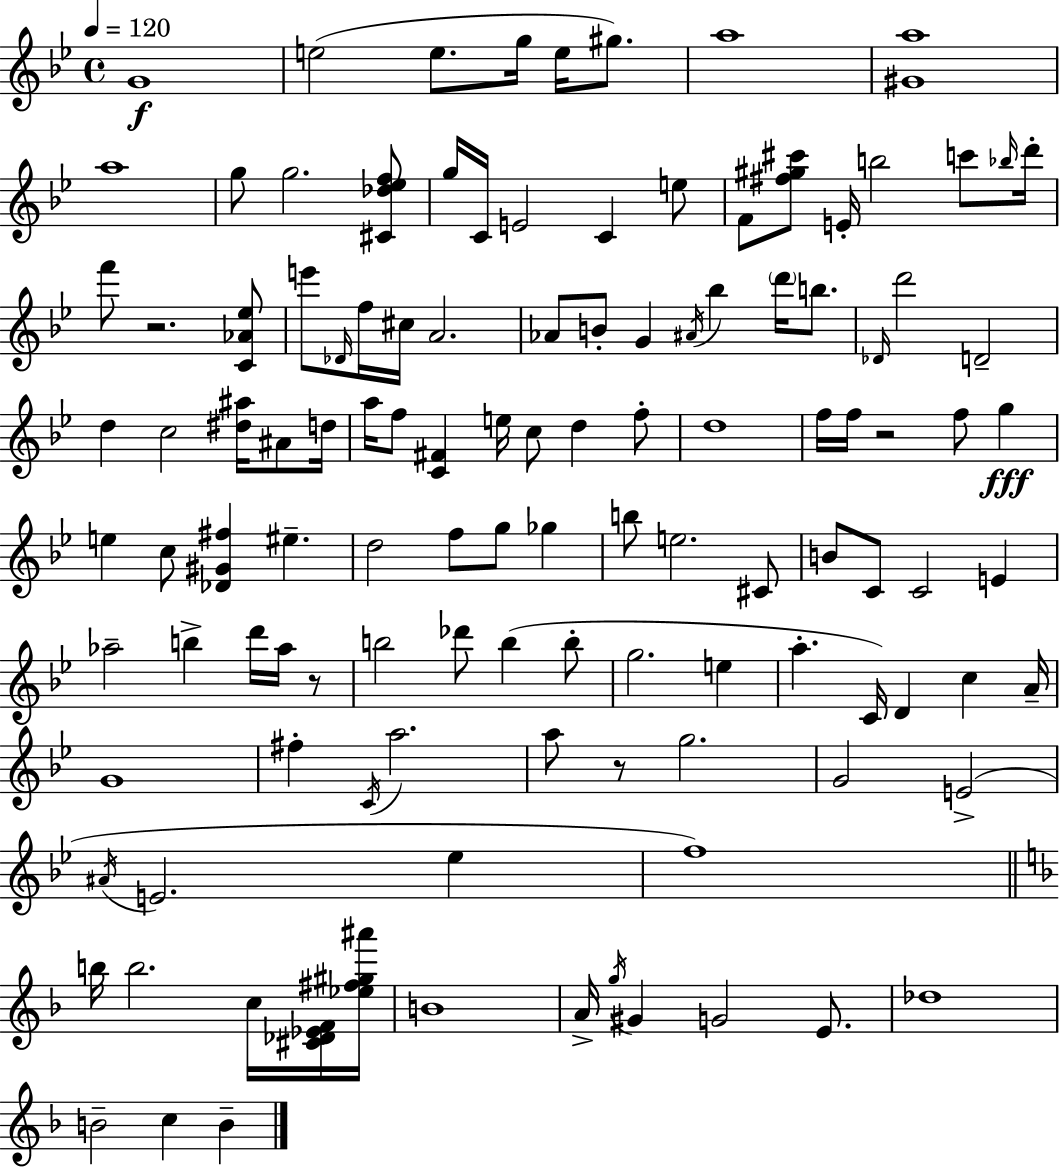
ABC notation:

X:1
T:
M:C
L:1/8
Q:1/4=120
K:Gm
!f!G8 | (=e4 =e3/2 g/2 =e/2 ^g3/2) | a8 | [^Ga]8 |
a8 | g g6 [^C_def] | g/2 C/2 =E4 C2 =e | F [^f^g^c'] .=E/2 =b4 =c' {_b/2} .d'/2 |
f' z6 [C_Ae] | =e' {_D/2} f/2 ^c/2 A6 | _A .=B G2 {/^A/2} _b2 d'/2 =b3/2 | {_D/2} =d'4 !tenuto!=D4 |
d2 c4 [^d^a]/2 ^A =d/2 | a/2 f [C^F]2 =e/2 c d2 .=f | d8 | f/2 f/2 z4 f !fff!g2 |
=e2 c [_D^G^f]2 !tenuto!^e3 | d4 f g _g2 | =b =e6 ^C | =B C C4 =E2 |
!tenuto!_a4 !accent!=b2 d'/2 _a/2 z | =b4 _d' (=b2 .=b | g6 =e2 | .a3 C/2) D2 c2 !tenuto!A/2 |
G8 | .^f2 {/C/2} a6 | a z g6 | G4 (!accent!=E4 |
{/^A/2} =E6 _e2 | f8) ||
K:F
=b/2 =b6 c/2 [^C_D_EF]/2 [_e^f^g^a']/2 | =B8 | !accent!A/2 {/g/2} ^G2 =G4 E3/2 | _d8 |
!tenuto!=B4 c2 !tenuto!=B2 |]